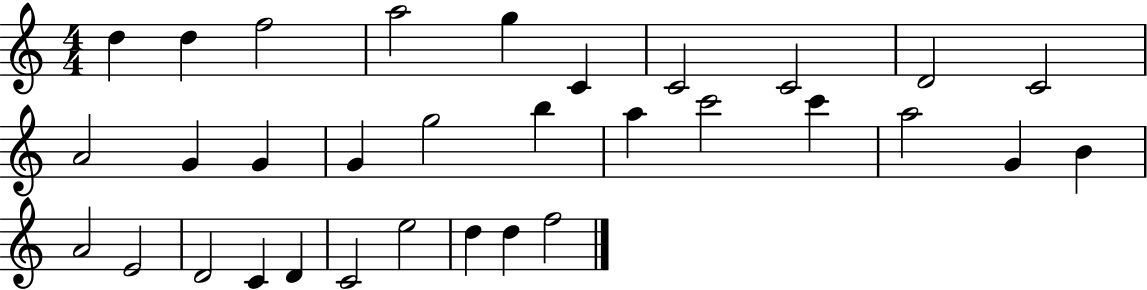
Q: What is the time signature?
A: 4/4